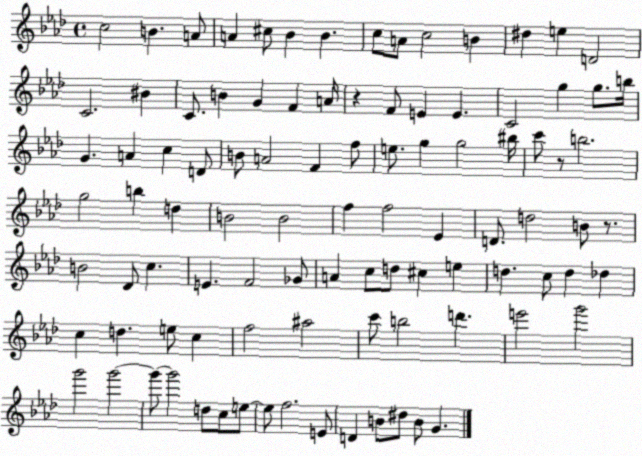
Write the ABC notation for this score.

X:1
T:
M:C
L:1/8
K:Ab
c4 =B3 =A | =A2 ^c B2 B3 | c =A c4 =B2 | ^d2 =e2 =D4 |
C6 ^B2 | C3/2 =B2 G2 F2 =A/2 | z2 F =E2 =E3 | C4 g2 g3/2 =b/2 |
G3 =A2 c2 =D | =B =A4 F2 f | =e3/2 g2 g4 ^b/2 | c' z =b6 |
g4 =b2 =d2 | =B4 =B4 | f2 f4 E2 | =D3/2 =d4 =B z3/2 |
=B4 D c3 | =E3 F4 _G | =A2 c =d ^c2 =e2 | =d3 c =d2 _d2 |
c2 =d3 =e c2 | f4 ^a4 | c' =b4 =d'3 | =e'4 g'4 |
g'4 g'4- | g'- g'4 =d c =e- | =e f6 =E | =D2 =B ^d =B G3 |]